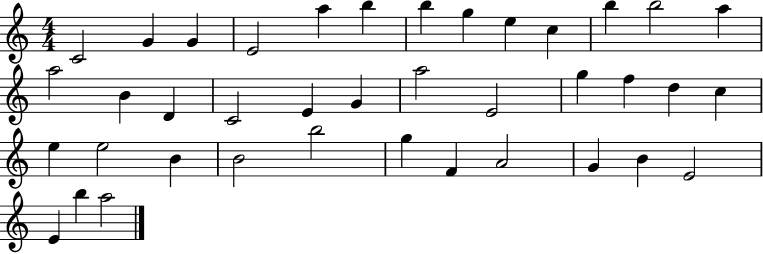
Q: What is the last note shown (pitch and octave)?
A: A5